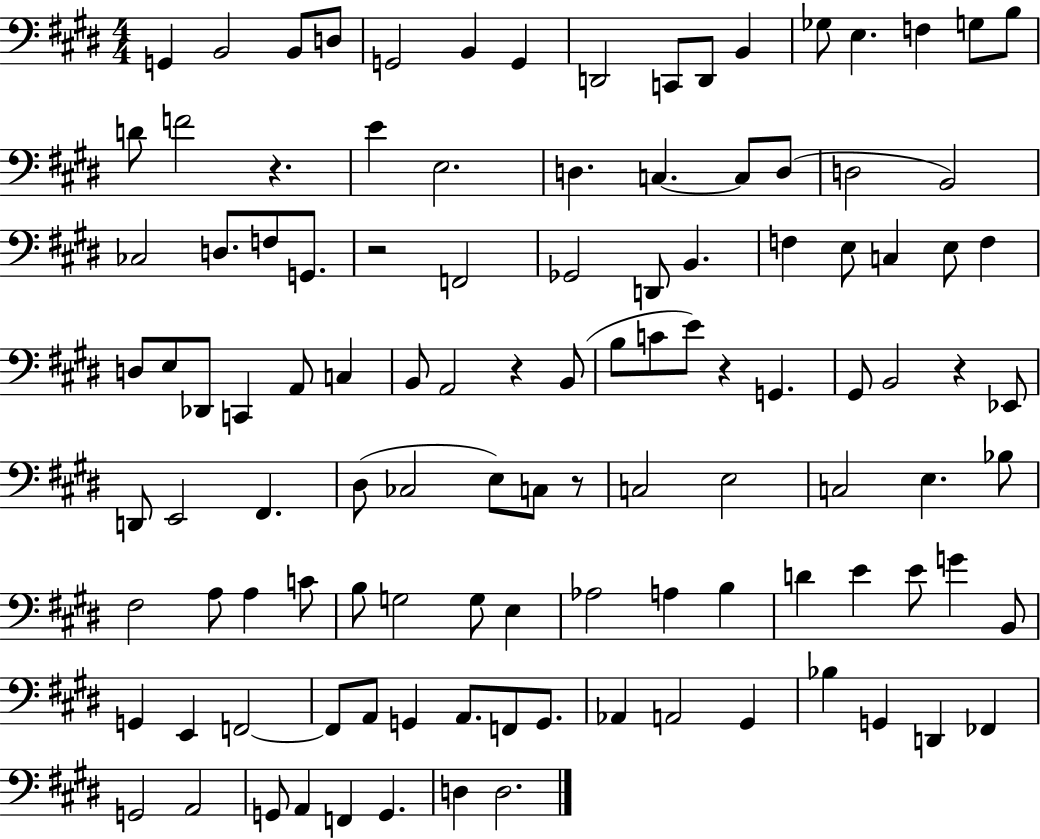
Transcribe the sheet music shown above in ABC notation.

X:1
T:
M:4/4
L:1/8
K:E clef=bass
=G,,2 B,,4 B,, =D, | =G,,4 B,,2 =G,,2 | =D,,4 =C,, =D,, B,,2 | _G, E,3 =F,2 =G, B, |
=D =F4 z3 | E2 E,6 | =D,3 =C,3- =C, (=D, | =D,4 B,,4) |
_C,4 =D,3/2 =F, =G,,3/2 | z4 =F,,4 | _G,,4 =D,, B,,3 | =F,2 E, =C,2 E, =F,2 |
=D, E, _D,, =C,,2 A,, =C,2 | B,, A,,4 z2 (B,, | B, =C E) z2 =G,,3 | G,, B,,4 z2 _E,, |
=D,, E,,4 F,,3 | (D, _C,4 E,) =C, z | =C,4 E,4 | =C,4 E,3 _B, |
F,4 A, A,2 =C | B, =G,4 =G, E,2 | _A,4 =A,2 B,2 | =D2 E2 E =G2 B,, |
=G,,2 E,,2 =F,,4- | =F,, A,, =G,,2 A,,3/2 =F,, =G,,3/2 | _A,,2 =A,,4 G,,2 | _B,2 =G,,2 =D,,2 _F,,2 |
=G,,4 A,,4 | =G,, A,,2 =F,,2 =G,,3 | =D,2 =D,6 |]